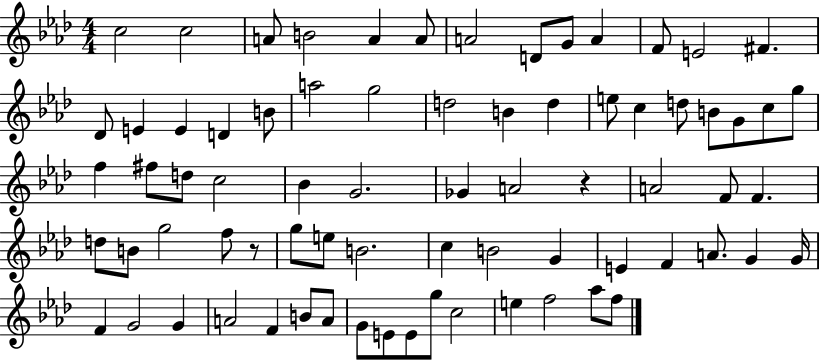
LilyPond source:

{
  \clef treble
  \numericTimeSignature
  \time 4/4
  \key aes \major
  c''2 c''2 | a'8 b'2 a'4 a'8 | a'2 d'8 g'8 a'4 | f'8 e'2 fis'4. | \break des'8 e'4 e'4 d'4 b'8 | a''2 g''2 | d''2 b'4 d''4 | e''8 c''4 d''8 b'8 g'8 c''8 g''8 | \break f''4 fis''8 d''8 c''2 | bes'4 g'2. | ges'4 a'2 r4 | a'2 f'8 f'4. | \break d''8 b'8 g''2 f''8 r8 | g''8 e''8 b'2. | c''4 b'2 g'4 | e'4 f'4 a'8. g'4 g'16 | \break f'4 g'2 g'4 | a'2 f'4 b'8 a'8 | g'8 e'8 e'8 g''8 c''2 | e''4 f''2 aes''8 f''8 | \break \bar "|."
}